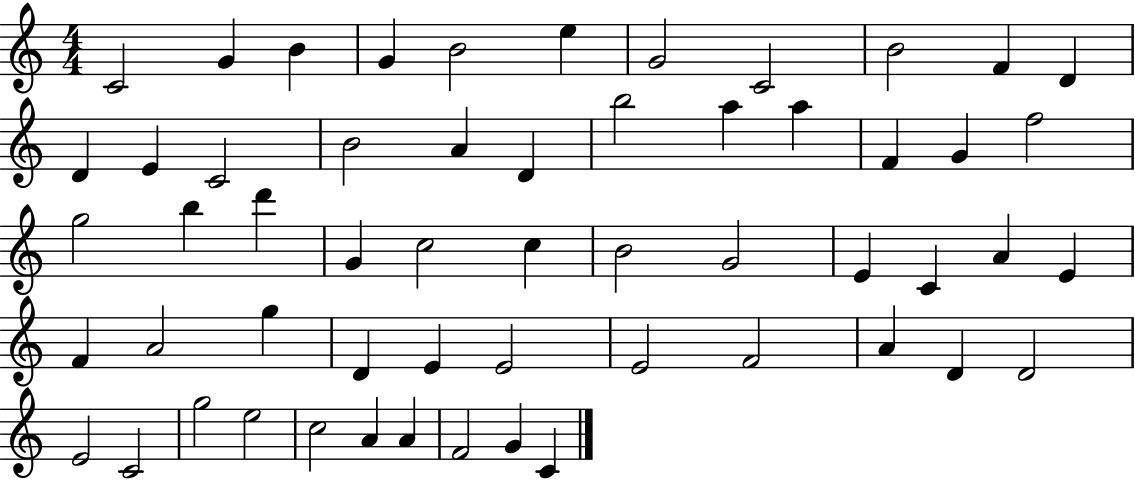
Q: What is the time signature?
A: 4/4